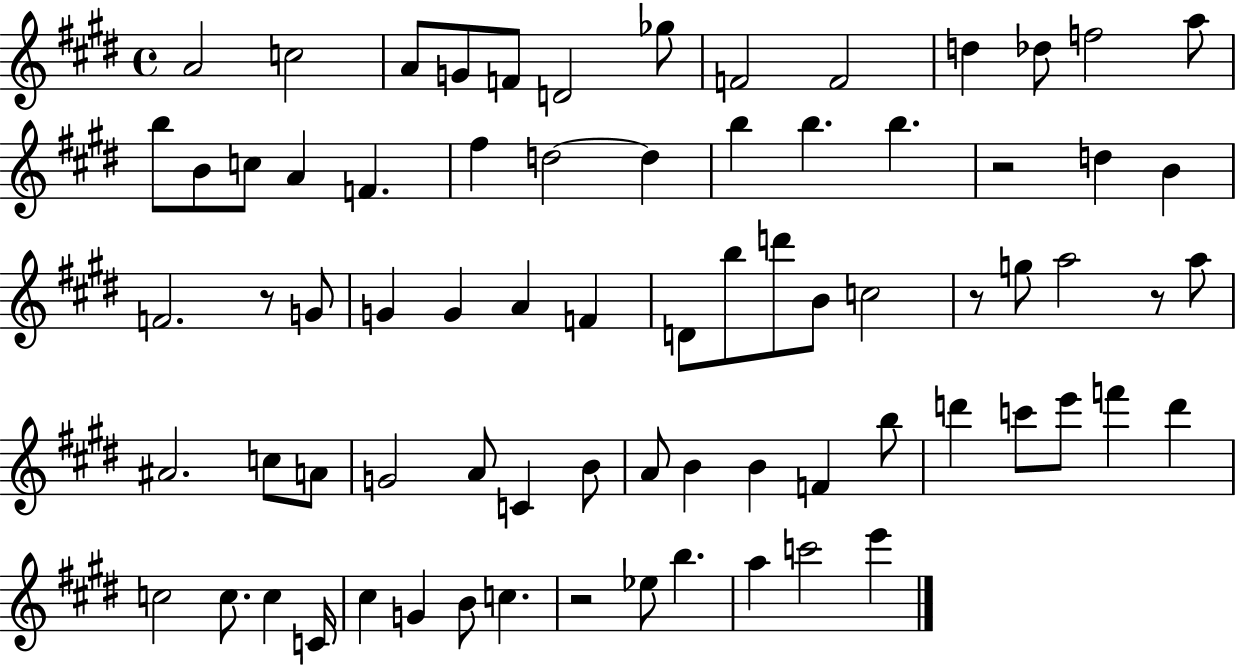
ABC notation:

X:1
T:
M:C
L:1/8
K:E
A4 =c4 | A =G =F =D4 _g | =F4 =F4 | =d2 _d =f4 a |
b B =c A2 =F3 | f2 =d4- =d2 | b2 b3 b3 | z4 =d2 B2 |
=F6 z =G | =G2 =G2 A2 =F2 | =D b =d' B =c4 | z =g a4 z a |
^A6 =c =A | =G4 A =C2 B | A B2 B2 =F2 b | =d'2 =c' e' =f'2 =d'2 |
=c4 =c3/2 =c2 =C/2 | c2 =G2 B =c3 | z4 _e b3 | a2 =c'4 e'2 |]